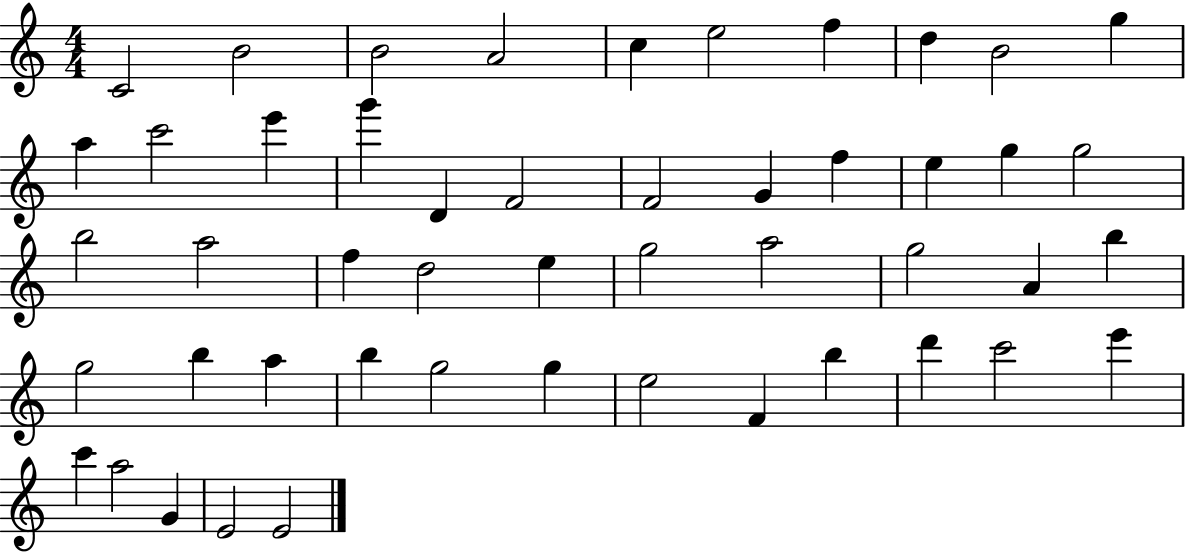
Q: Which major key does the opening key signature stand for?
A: C major